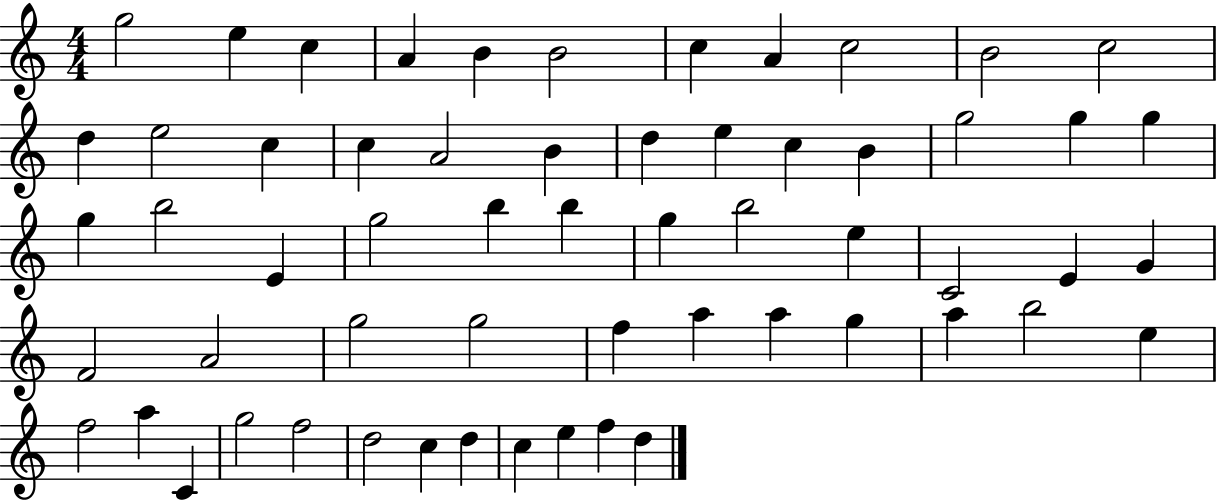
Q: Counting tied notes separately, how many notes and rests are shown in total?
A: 59